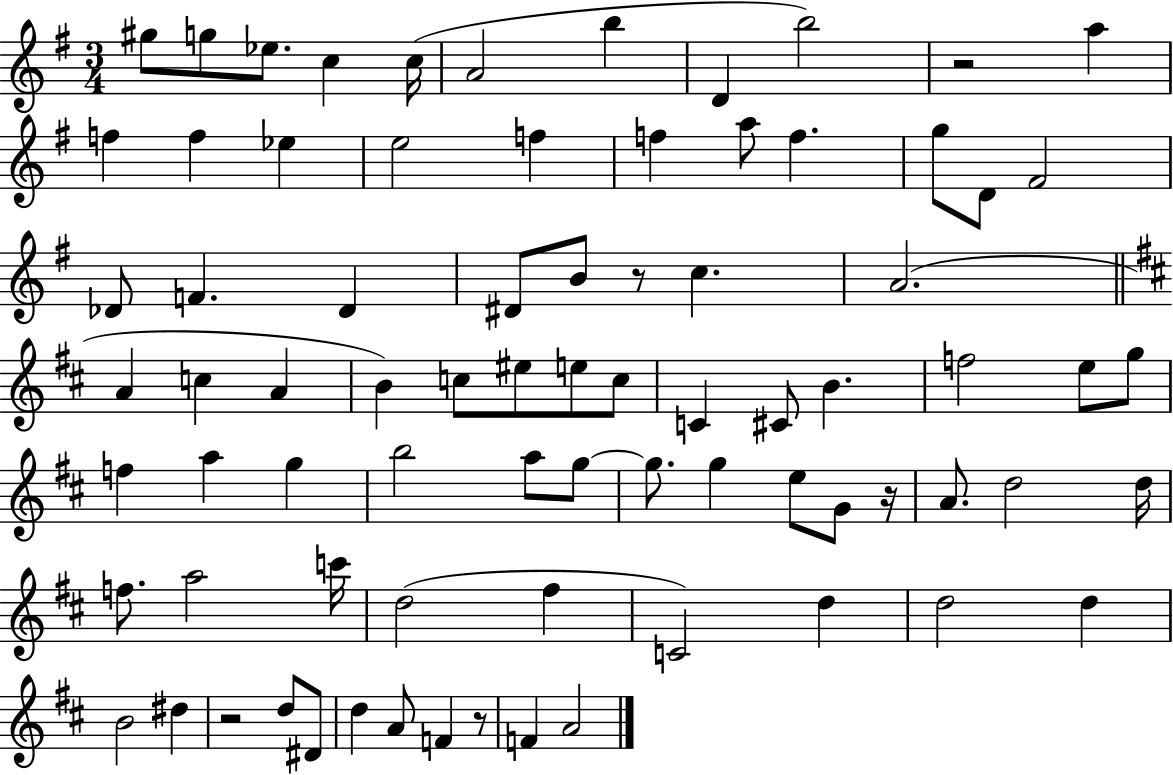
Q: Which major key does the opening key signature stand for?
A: G major